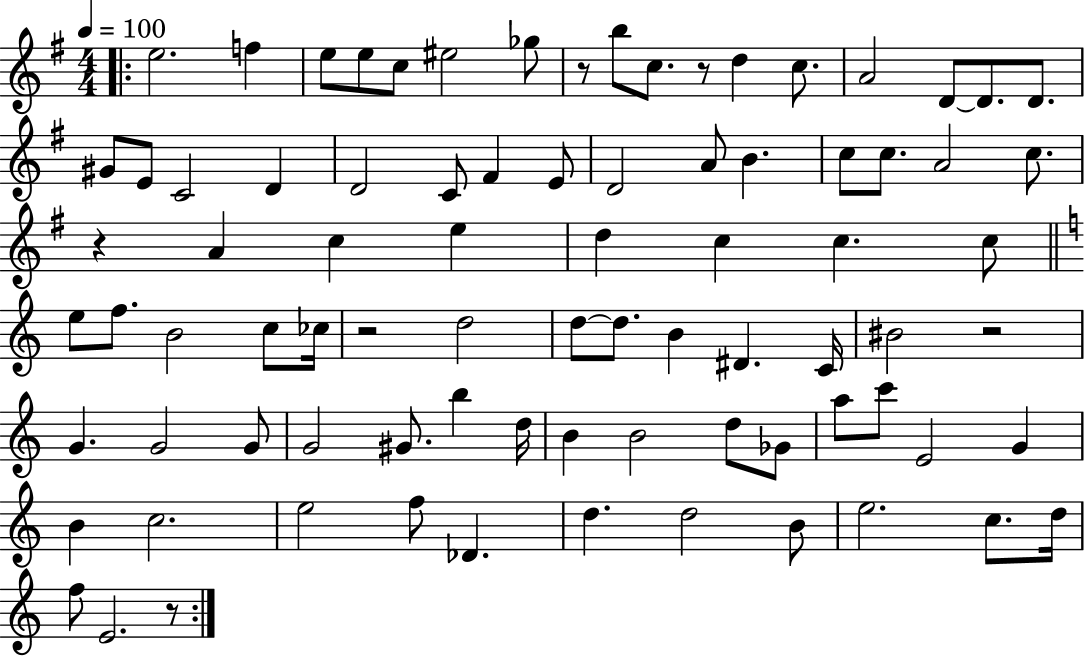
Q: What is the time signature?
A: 4/4